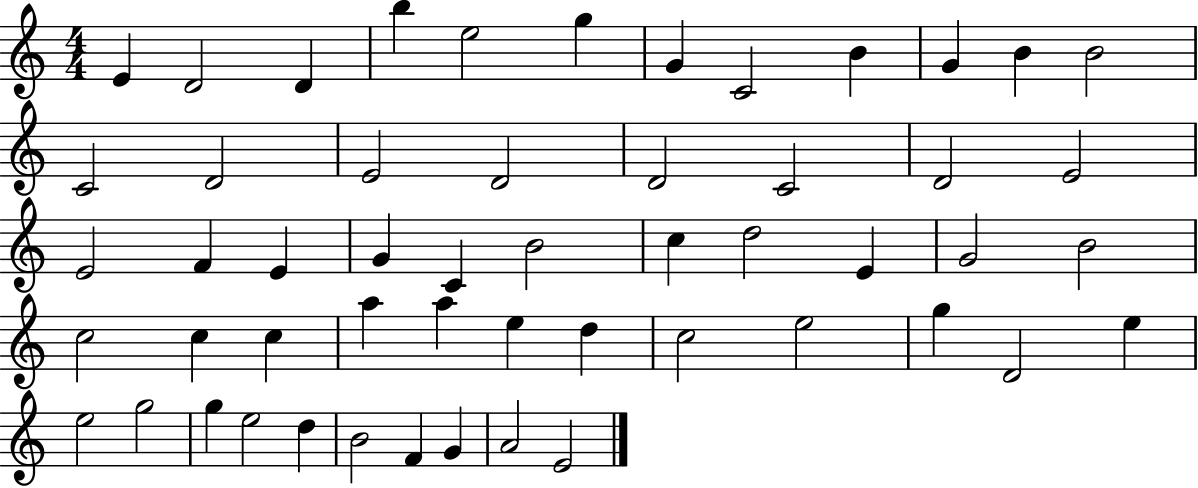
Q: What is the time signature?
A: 4/4